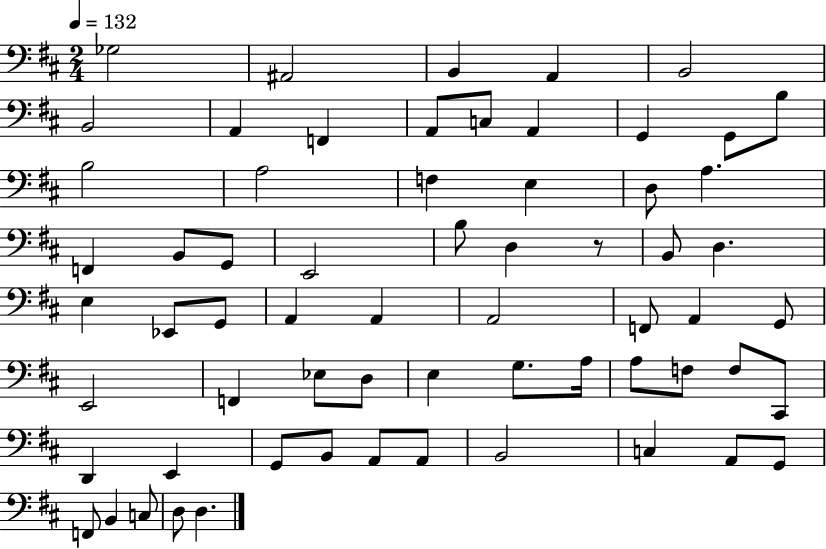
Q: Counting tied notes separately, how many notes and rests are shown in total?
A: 64